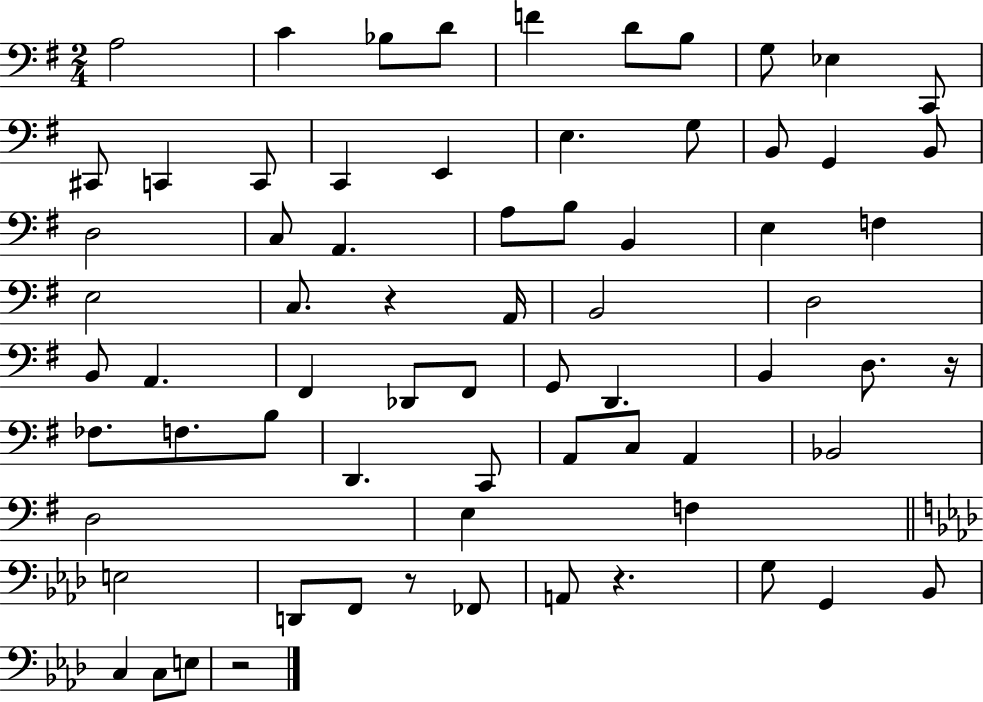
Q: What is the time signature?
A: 2/4